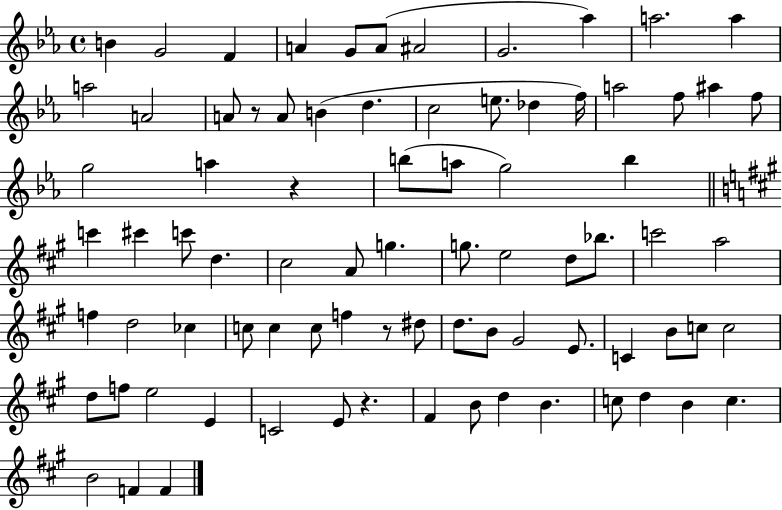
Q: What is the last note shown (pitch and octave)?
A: F4